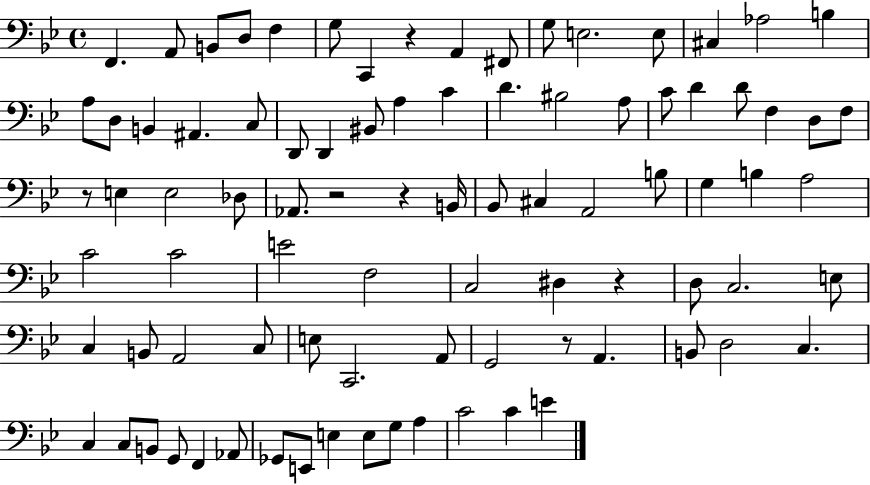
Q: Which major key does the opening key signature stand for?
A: Bb major